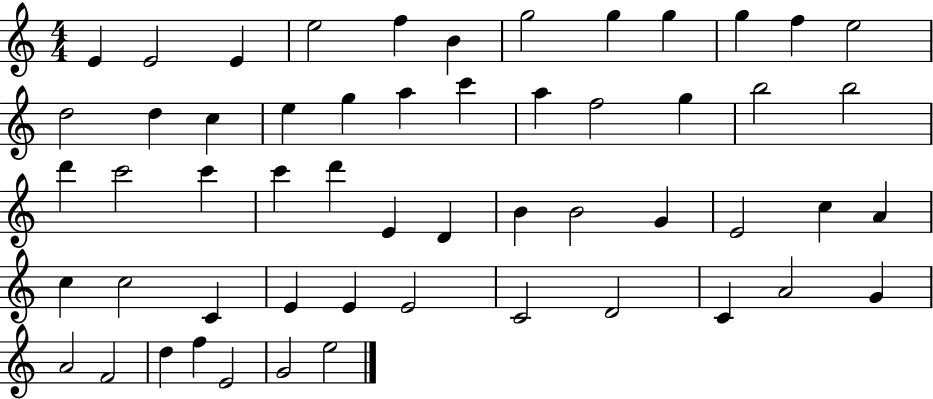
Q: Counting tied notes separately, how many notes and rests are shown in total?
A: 55